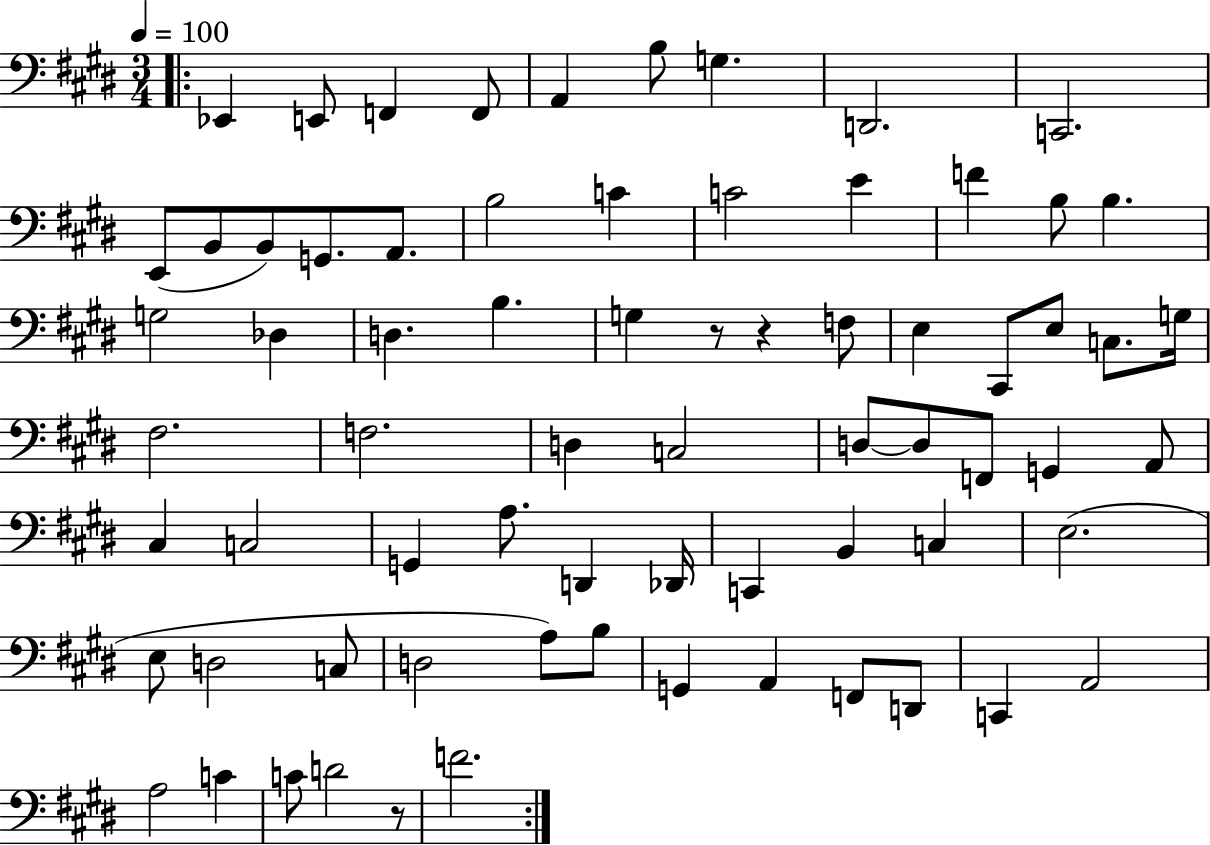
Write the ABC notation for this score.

X:1
T:
M:3/4
L:1/8
Q:1/4=100
K:E clef=bass
|: _E,,2 =E,, =F,,2 =F,, | A,,2 B, =G,3 | =D,,6 | =C,,6 |
(E,, B,, B,,) =G,,3/2 A,,3/2 | B,4 =C2 | =C4 E2 | =F2 B, B,3 |
=G,4 _D,2 | =D,3 B,3 | =G,2 z z2 =F, | E,2 C,, E, =C,3/2 =G,/2 |
F,6 | =F,6 | =D,2 =C,4 | =D,- =D, =F,, =G,,2 A,, |
C,2 =C,4 | =G,,2 A,3/2 =D,,2 _D,,/2 | =C,,2 B,,2 =C,2 | (E,6 |
E, =D,4 =C, | =D,4 A,) B, | =G,,2 A,,2 =F,, =D,, | =C,,2 A,,4 |
A,4 =C2 | =C =D4 z | =F6 :|